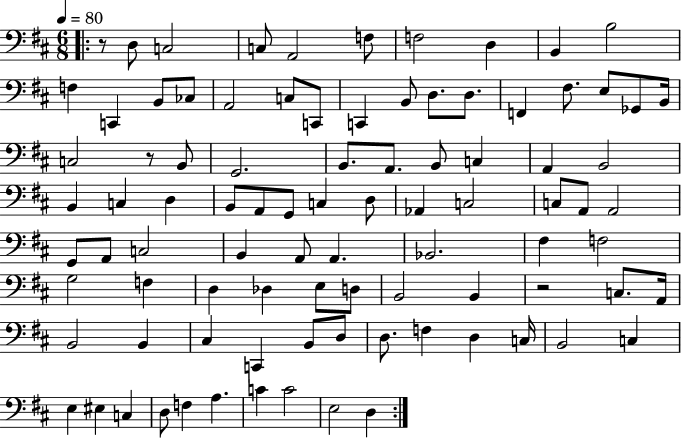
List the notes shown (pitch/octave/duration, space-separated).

R/e D3/e C3/h C3/e A2/h F3/e F3/h D3/q B2/q B3/h F3/q C2/q B2/e Cb3/e A2/h C3/e C2/e C2/q B2/e D3/e. D3/e. F2/q F#3/e. E3/e Gb2/e B2/s C3/h R/e B2/e G2/h. B2/e. A2/e. B2/e C3/q A2/q B2/h B2/q C3/q D3/q B2/e A2/e G2/e C3/q D3/e Ab2/q C3/h C3/e A2/e A2/h G2/e A2/e C3/h B2/q A2/e A2/q. Bb2/h. F#3/q F3/h G3/h F3/q D3/q Db3/q E3/e D3/e B2/h B2/q R/h C3/e. A2/s B2/h B2/q C#3/q C2/q B2/e D3/e D3/e. F3/q D3/q C3/s B2/h C3/q E3/q E#3/q C3/q D3/e F3/q A3/q. C4/q C4/h E3/h D3/q